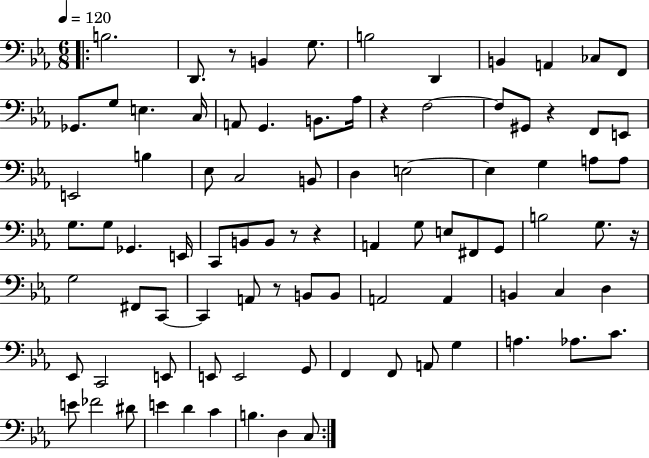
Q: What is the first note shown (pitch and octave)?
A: B3